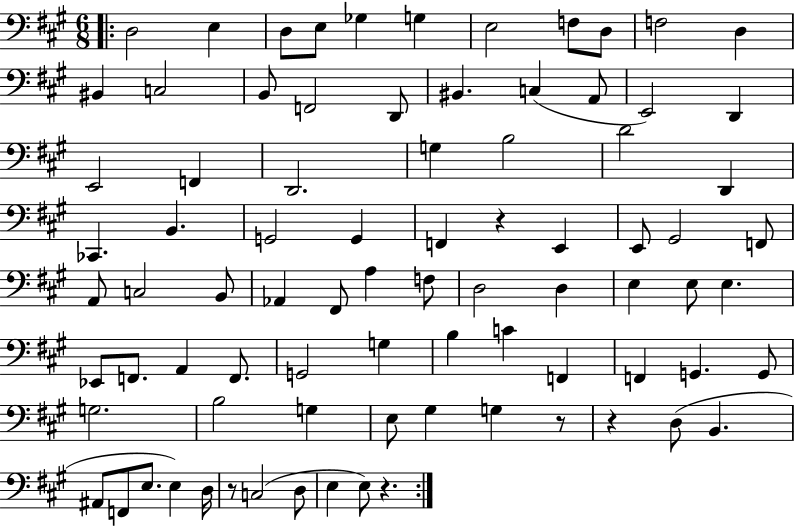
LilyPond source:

{
  \clef bass
  \numericTimeSignature
  \time 6/8
  \key a \major
  \repeat volta 2 { \bar ".|:" d2 e4 | d8 e8 ges4 g4 | e2 f8 d8 | f2 d4 | \break bis,4 c2 | b,8 f,2 d,8 | bis,4. c4( a,8 | e,2) d,4 | \break e,2 f,4 | d,2. | g4 b2 | d'2 d,4 | \break ces,4. b,4. | g,2 g,4 | f,4 r4 e,4 | e,8 gis,2 f,8 | \break a,8 c2 b,8 | aes,4 fis,8 a4 f8 | d2 d4 | e4 e8 e4. | \break ees,8 f,8. a,4 f,8. | g,2 g4 | b4 c'4 f,4 | f,4 g,4. g,8 | \break g2. | b2 g4 | e8 gis4 g4 r8 | r4 d8( b,4. | \break ais,8 f,8 e8. e4) d16 | r8 c2( d8 | e4 e8) r4. | }
}